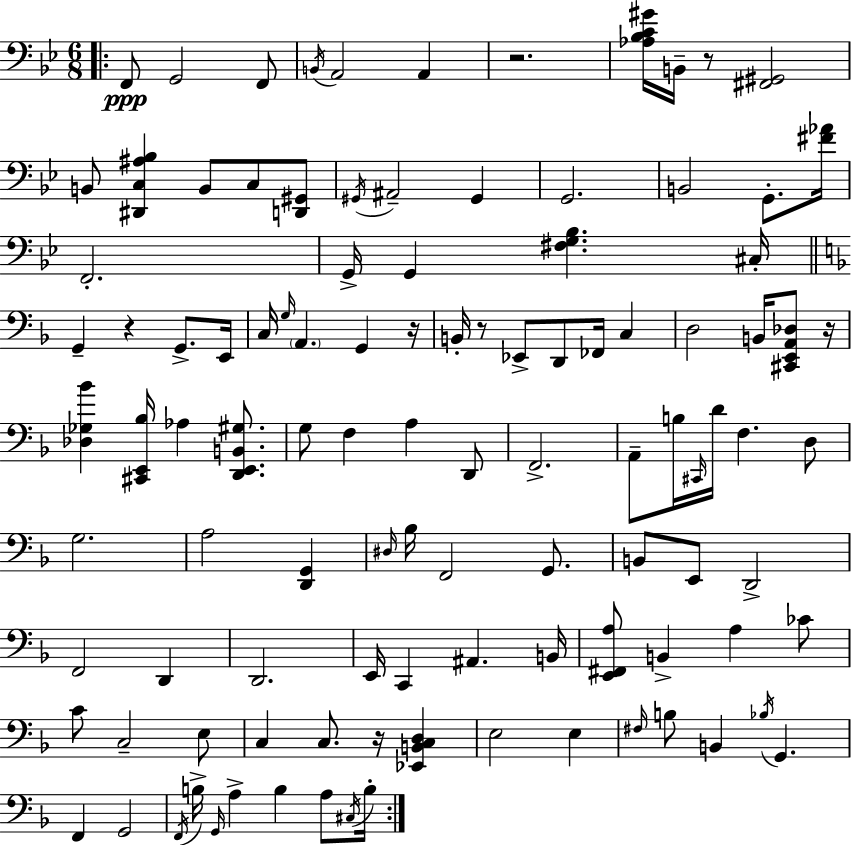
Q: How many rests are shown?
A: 7